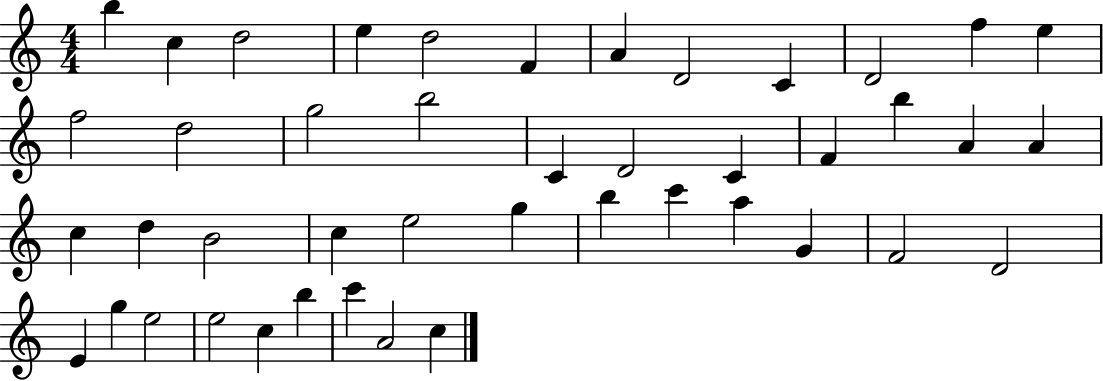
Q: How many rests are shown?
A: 0